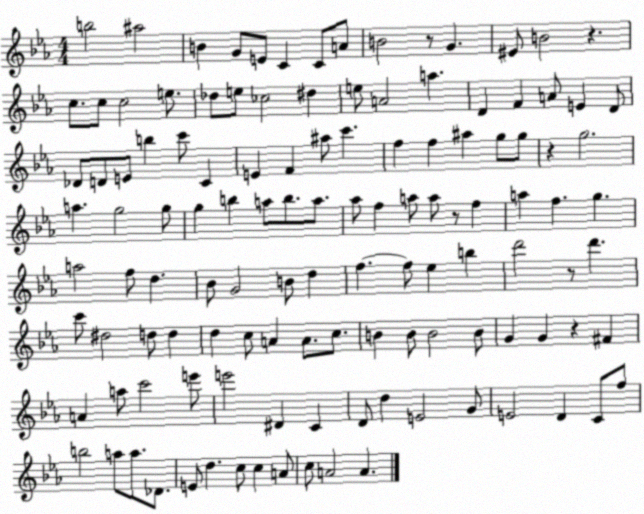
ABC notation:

X:1
T:
M:4/4
L:1/8
K:Eb
=b4 ^a4 | =B2 G =E C2 C =A | =B4 z G3 | ^E =B4 z3 |
c3/2 c c4 =e3/2 | _d =e _c4 ^d2 | =e =A4 =a3 | D2 F2 =A =E2 D |
_D =D =E =b2 c' C2 | =E2 F2 ^a c'3 | f2 f2 ^a2 g g | z2 g6 |
=a3 g4 g | g2 =b2 =a =b3/2 =a3/2 | a f2 =a =a z f2 | =a2 f3 g3 |
=a4 f d3 | B G4 =B d2 | f3- f e2 =b2 | d'4 z d'3 |
c' ^d4 =d =d2 | d2 c =A2 =A3/2 c3/2 | =B2 =B =B4 =B | G2 G2 z2 ^F2 |
=A2 =a c'4 =e' | =e'4 ^D2 C2 | D d2 =E4 G | =E4 D2 C f |
=b4 =a =a3/2 _D3/2 | =E d3 c c2 =A | c =A4 =A3 |]